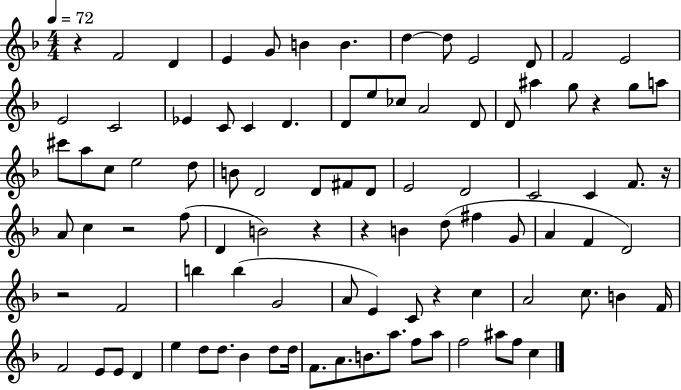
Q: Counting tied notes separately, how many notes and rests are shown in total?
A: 95